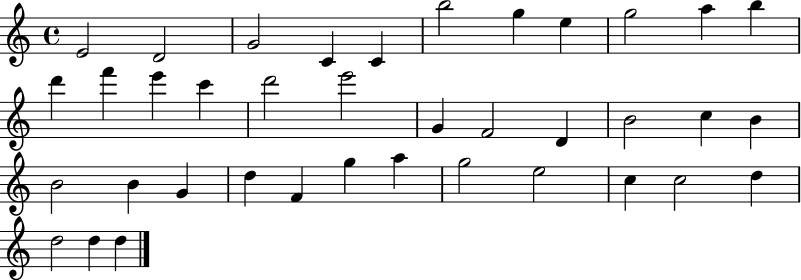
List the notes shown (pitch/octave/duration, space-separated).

E4/h D4/h G4/h C4/q C4/q B5/h G5/q E5/q G5/h A5/q B5/q D6/q F6/q E6/q C6/q D6/h E6/h G4/q F4/h D4/q B4/h C5/q B4/q B4/h B4/q G4/q D5/q F4/q G5/q A5/q G5/h E5/h C5/q C5/h D5/q D5/h D5/q D5/q